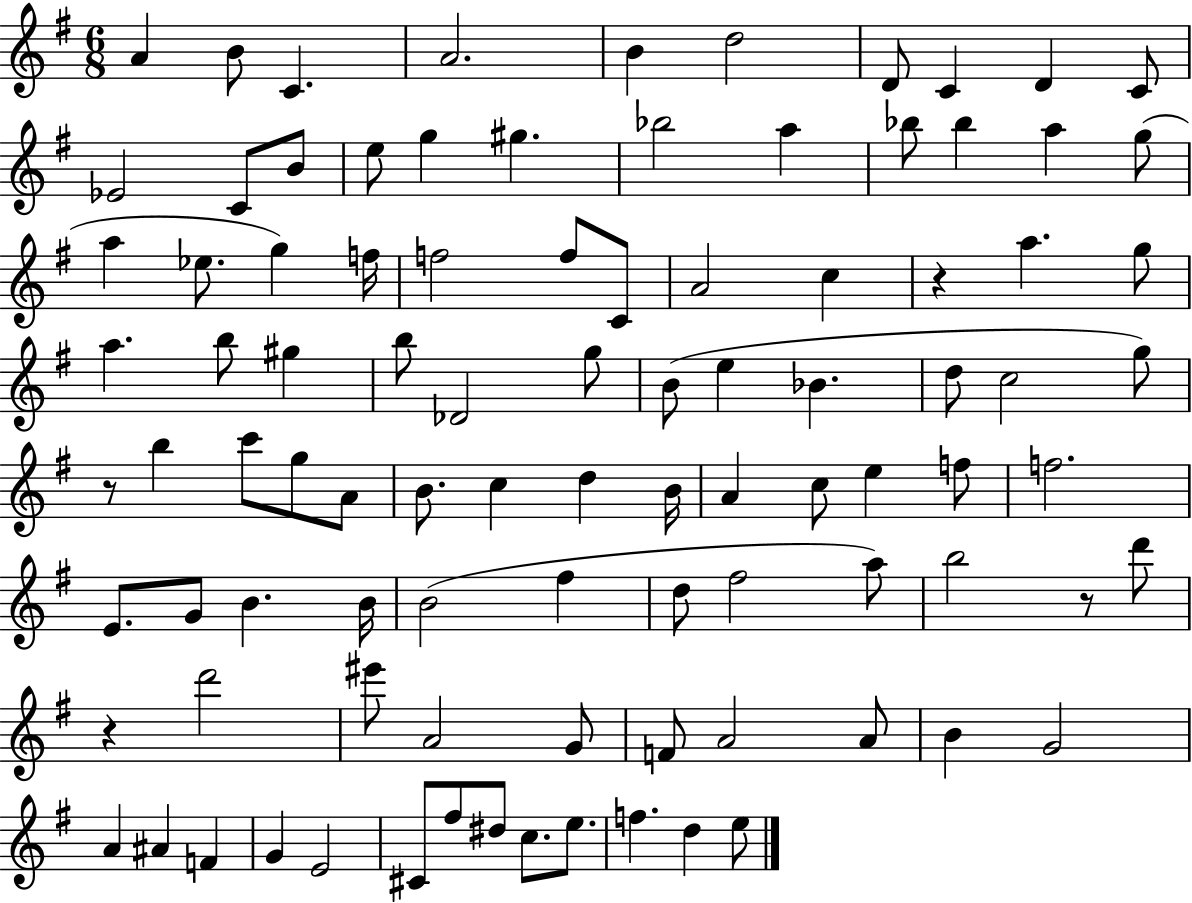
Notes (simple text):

A4/q B4/e C4/q. A4/h. B4/q D5/h D4/e C4/q D4/q C4/e Eb4/h C4/e B4/e E5/e G5/q G#5/q. Bb5/h A5/q Bb5/e Bb5/q A5/q G5/e A5/q Eb5/e. G5/q F5/s F5/h F5/e C4/e A4/h C5/q R/q A5/q. G5/e A5/q. B5/e G#5/q B5/e Db4/h G5/e B4/e E5/q Bb4/q. D5/e C5/h G5/e R/e B5/q C6/e G5/e A4/e B4/e. C5/q D5/q B4/s A4/q C5/e E5/q F5/e F5/h. E4/e. G4/e B4/q. B4/s B4/h F#5/q D5/e F#5/h A5/e B5/h R/e D6/e R/q D6/h E#6/e A4/h G4/e F4/e A4/h A4/e B4/q G4/h A4/q A#4/q F4/q G4/q E4/h C#4/e F#5/e D#5/e C5/e. E5/e. F5/q. D5/q E5/e